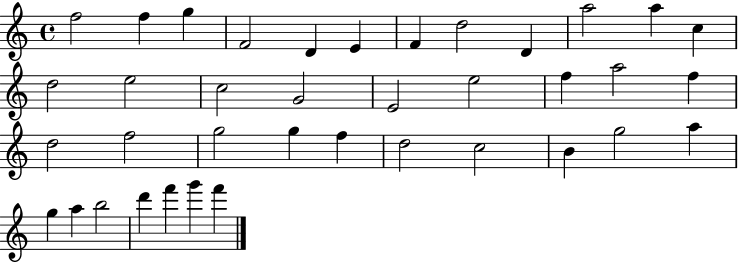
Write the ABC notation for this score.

X:1
T:
M:C
L:1/8
K:C
f4 f2 g2 | F4 D2 E2 | F2 d4 D2 | a4 a2 c2 |
d4 e4 | c4 G4 | E4 e4 | f2 a4 f2 |
d4 f4 | g4 g2 f2 | d4 c4 | B2 g4 a2 |
g2 a2 b4 | d'2 f'2 g'2 f'2 |]